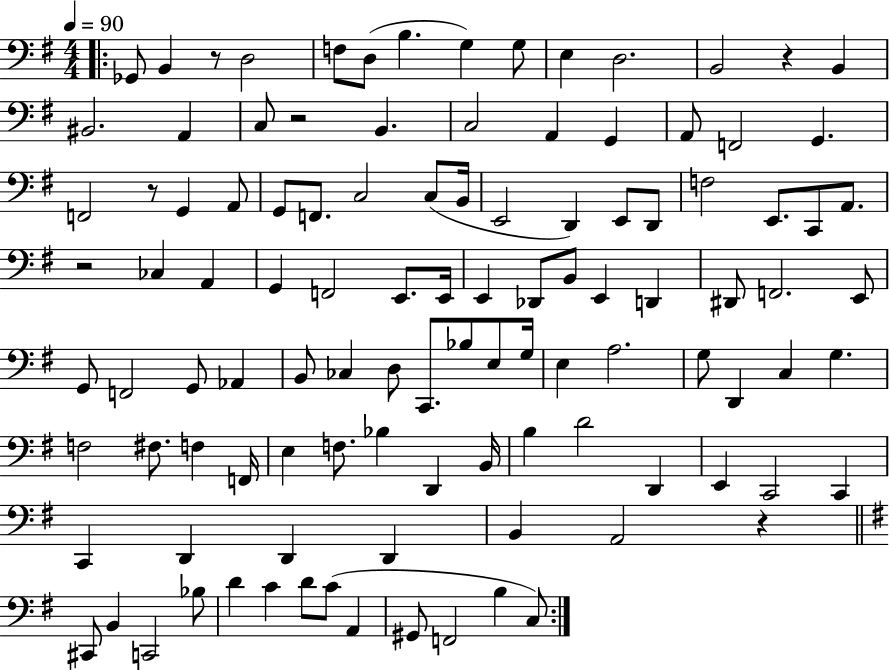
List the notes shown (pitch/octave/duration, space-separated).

Gb2/e B2/q R/e D3/h F3/e D3/e B3/q. G3/q G3/e E3/q D3/h. B2/h R/q B2/q B#2/h. A2/q C3/e R/h B2/q. C3/h A2/q G2/q A2/e F2/h G2/q. F2/h R/e G2/q A2/e G2/e F2/e. C3/h C3/e B2/s E2/h D2/q E2/e D2/e F3/h E2/e. C2/e A2/e. R/h Cb3/q A2/q G2/q F2/h E2/e. E2/s E2/q Db2/e B2/e E2/q D2/q D#2/e F2/h. E2/e G2/e F2/h G2/e Ab2/q B2/e Cb3/q D3/e C2/e. Bb3/e E3/e G3/s E3/q A3/h. G3/e D2/q C3/q G3/q. F3/h F#3/e. F3/q F2/s E3/q F3/e. Bb3/q D2/q B2/s B3/q D4/h D2/q E2/q C2/h C2/q C2/q D2/q D2/q D2/q B2/q A2/h R/q C#2/e B2/q C2/h Bb3/e D4/q C4/q D4/e C4/e A2/q G#2/e F2/h B3/q C3/e